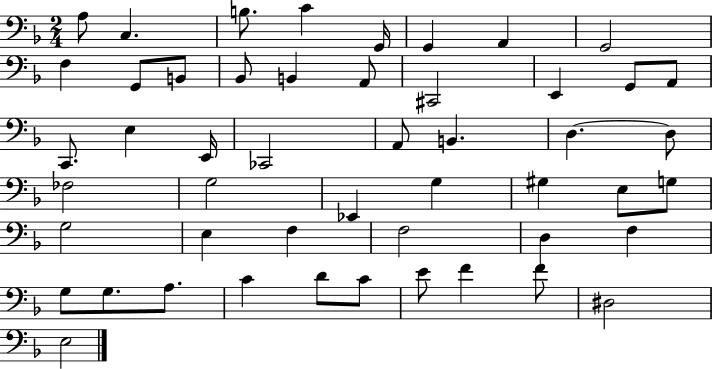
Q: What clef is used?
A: bass